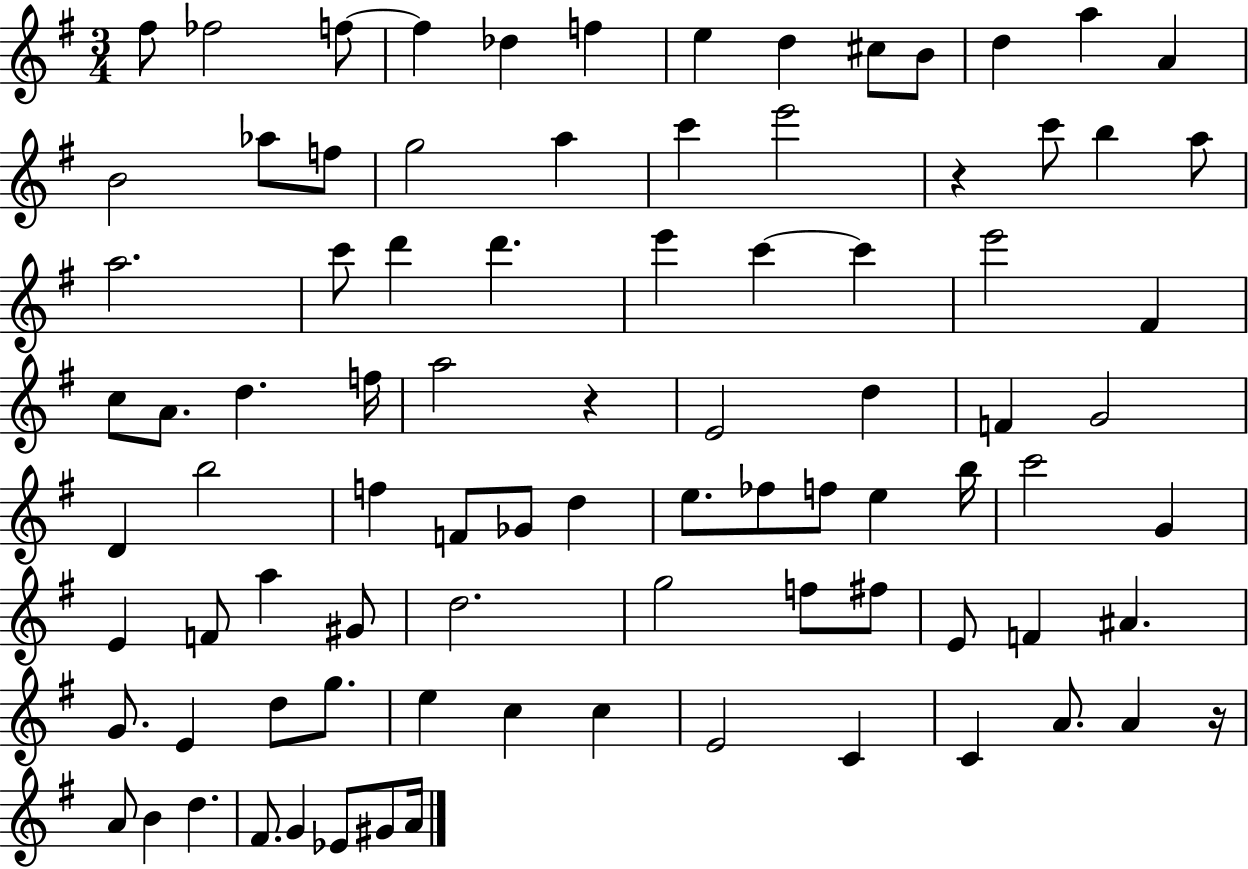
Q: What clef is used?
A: treble